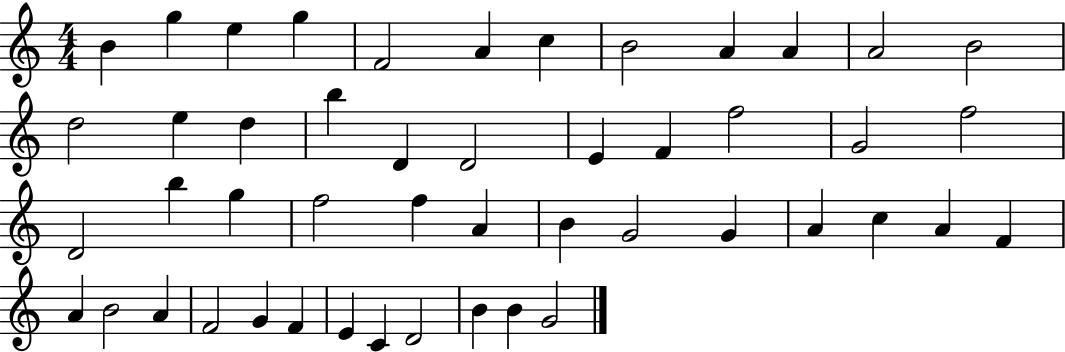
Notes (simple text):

B4/q G5/q E5/q G5/q F4/h A4/q C5/q B4/h A4/q A4/q A4/h B4/h D5/h E5/q D5/q B5/q D4/q D4/h E4/q F4/q F5/h G4/h F5/h D4/h B5/q G5/q F5/h F5/q A4/q B4/q G4/h G4/q A4/q C5/q A4/q F4/q A4/q B4/h A4/q F4/h G4/q F4/q E4/q C4/q D4/h B4/q B4/q G4/h